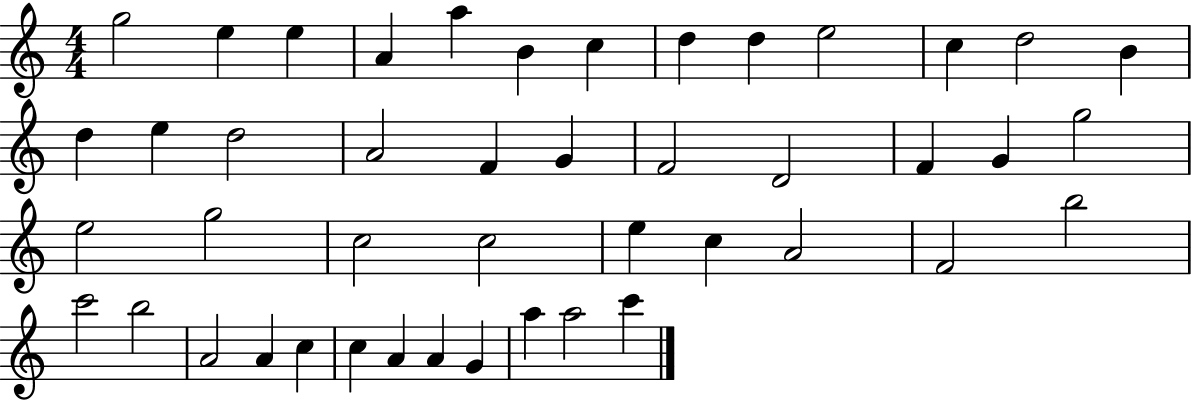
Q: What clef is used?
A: treble